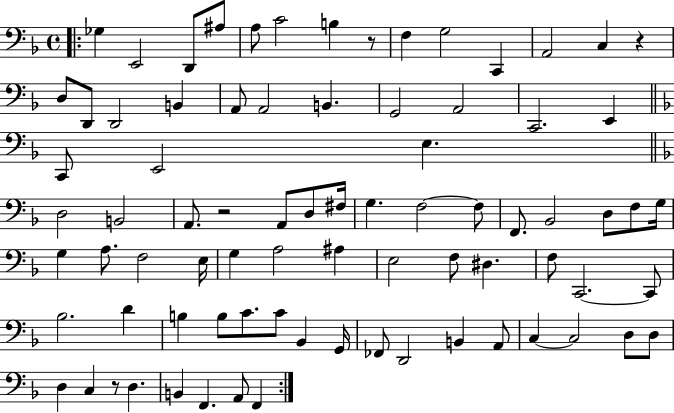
X:1
T:
M:C
L:1/8
K:F clef=bass
|: _G,2 E,,4 D,, ^A, | A, C4 =B,2 z | F,2 G,4 C,,2 | A,,4 C,2 z2 |
D, D,, D,,4 =B,,2 | A,, A,,4 =B,,3 | G,,4 A,,4 | C,,6 E,,2 ||
K:F clef=bass
C,, E,,4 E,3 ||
K:F clef=bass
D,4 =B,,4 | A,,3/2 z4 A,, D, ^F,/2 | G,3 F,4- F, | F,,3/2 B,,4 D, F, G,/2 |
G,2 A,3/2 F,4 E,/2 | G,2 A,4 ^A,2 | E,4 F, ^D,3 | F, C,,6- C,, |
B,6 D2 | =B,2 =B, C3/2 C _B,,2 G,,/2 | _F,, D,,4 =B,,2 A,, | C,2- C,4 D, D, |
D,2 C,2 z D,3 | =B,,2 F,,3 A,, F,,2 :|